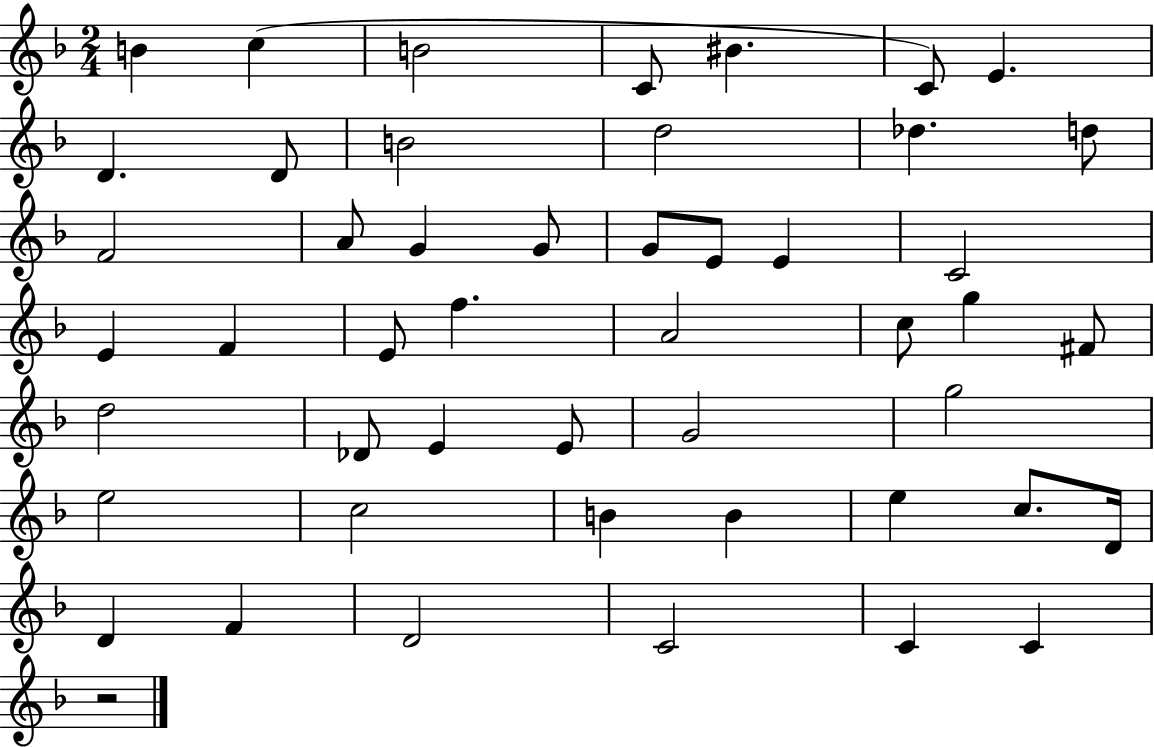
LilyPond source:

{
  \clef treble
  \numericTimeSignature
  \time 2/4
  \key f \major
  b'4 c''4( | b'2 | c'8 bis'4. | c'8) e'4. | \break d'4. d'8 | b'2 | d''2 | des''4. d''8 | \break f'2 | a'8 g'4 g'8 | g'8 e'8 e'4 | c'2 | \break e'4 f'4 | e'8 f''4. | a'2 | c''8 g''4 fis'8 | \break d''2 | des'8 e'4 e'8 | g'2 | g''2 | \break e''2 | c''2 | b'4 b'4 | e''4 c''8. d'16 | \break d'4 f'4 | d'2 | c'2 | c'4 c'4 | \break r2 | \bar "|."
}